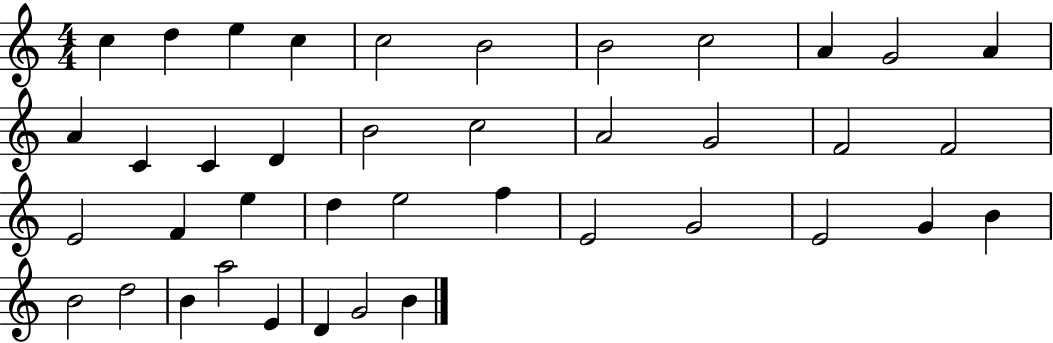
{
  \clef treble
  \numericTimeSignature
  \time 4/4
  \key c \major
  c''4 d''4 e''4 c''4 | c''2 b'2 | b'2 c''2 | a'4 g'2 a'4 | \break a'4 c'4 c'4 d'4 | b'2 c''2 | a'2 g'2 | f'2 f'2 | \break e'2 f'4 e''4 | d''4 e''2 f''4 | e'2 g'2 | e'2 g'4 b'4 | \break b'2 d''2 | b'4 a''2 e'4 | d'4 g'2 b'4 | \bar "|."
}